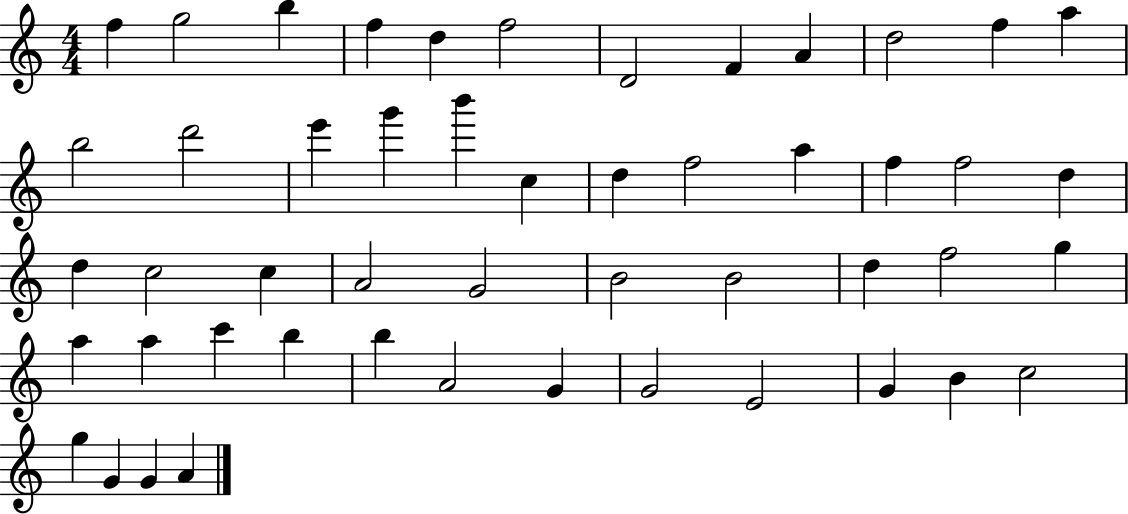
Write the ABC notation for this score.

X:1
T:
M:4/4
L:1/8
K:C
f2 g4 b2 | f2 d2 f4 | D4 F2 A2 | d4 f2 a2 |
b4 d'4 | e'2 g'2 b'2 c2 | d2 f4 a2 | f2 f4 d2 |
d2 c4 c2 | A4 G4 | B4 B4 | d2 f4 g2 |
a2 a2 c'2 b2 | b2 A4 G2 | G4 E4 | G2 B2 c4 |
g2 G2 G2 A2 |]